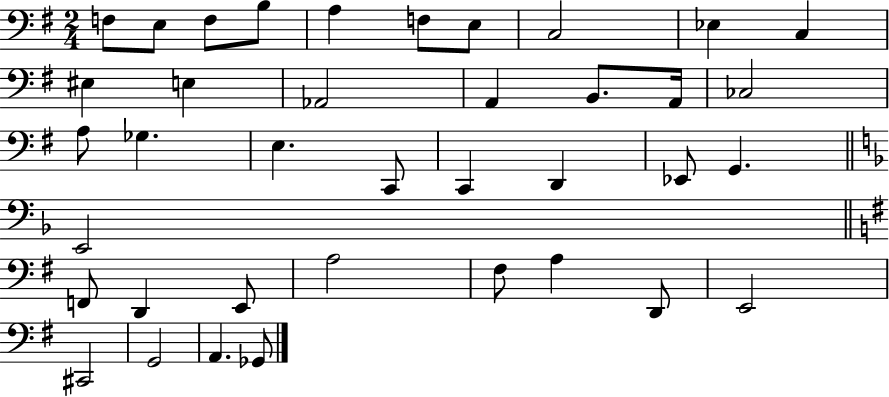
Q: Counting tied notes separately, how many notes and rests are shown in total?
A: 38